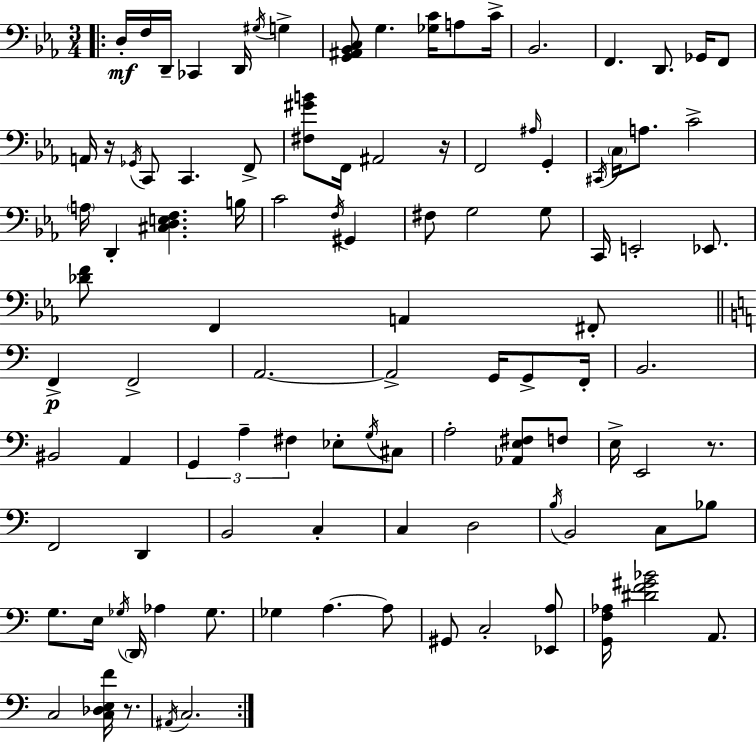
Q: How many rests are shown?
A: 4